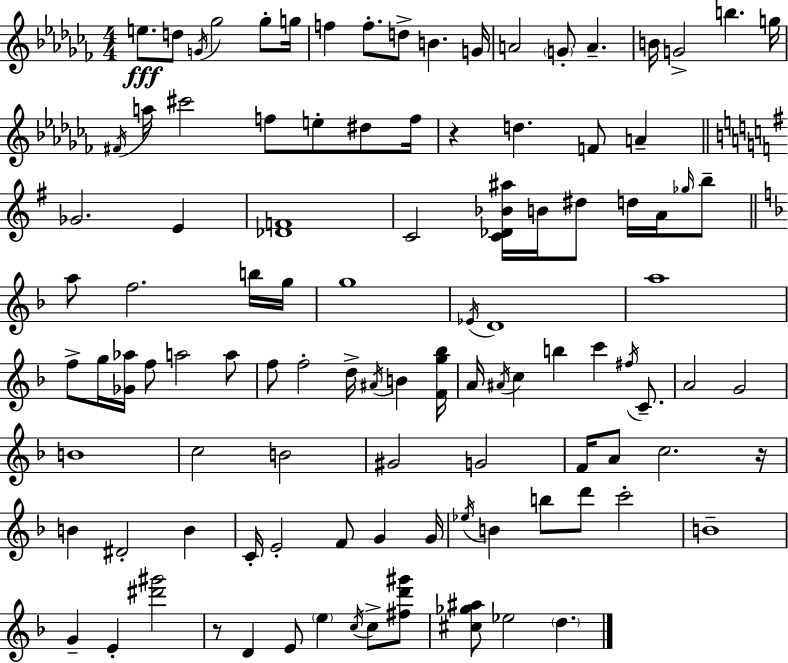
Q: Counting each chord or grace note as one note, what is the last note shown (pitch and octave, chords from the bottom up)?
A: D5